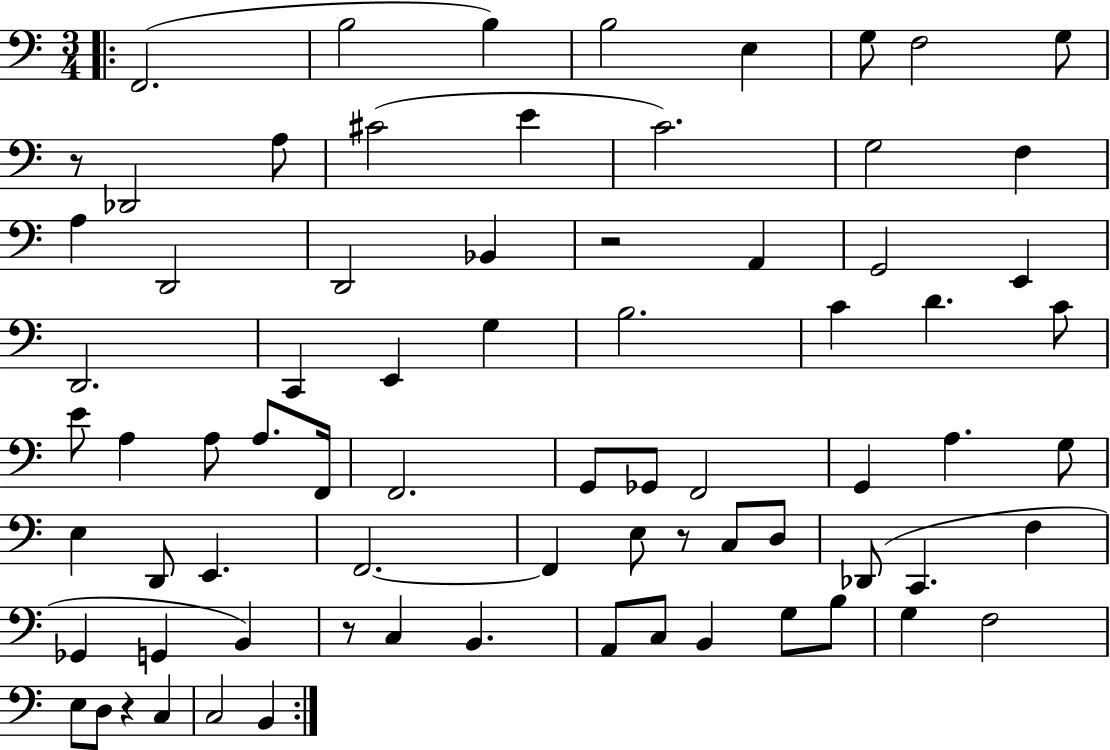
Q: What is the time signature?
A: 3/4